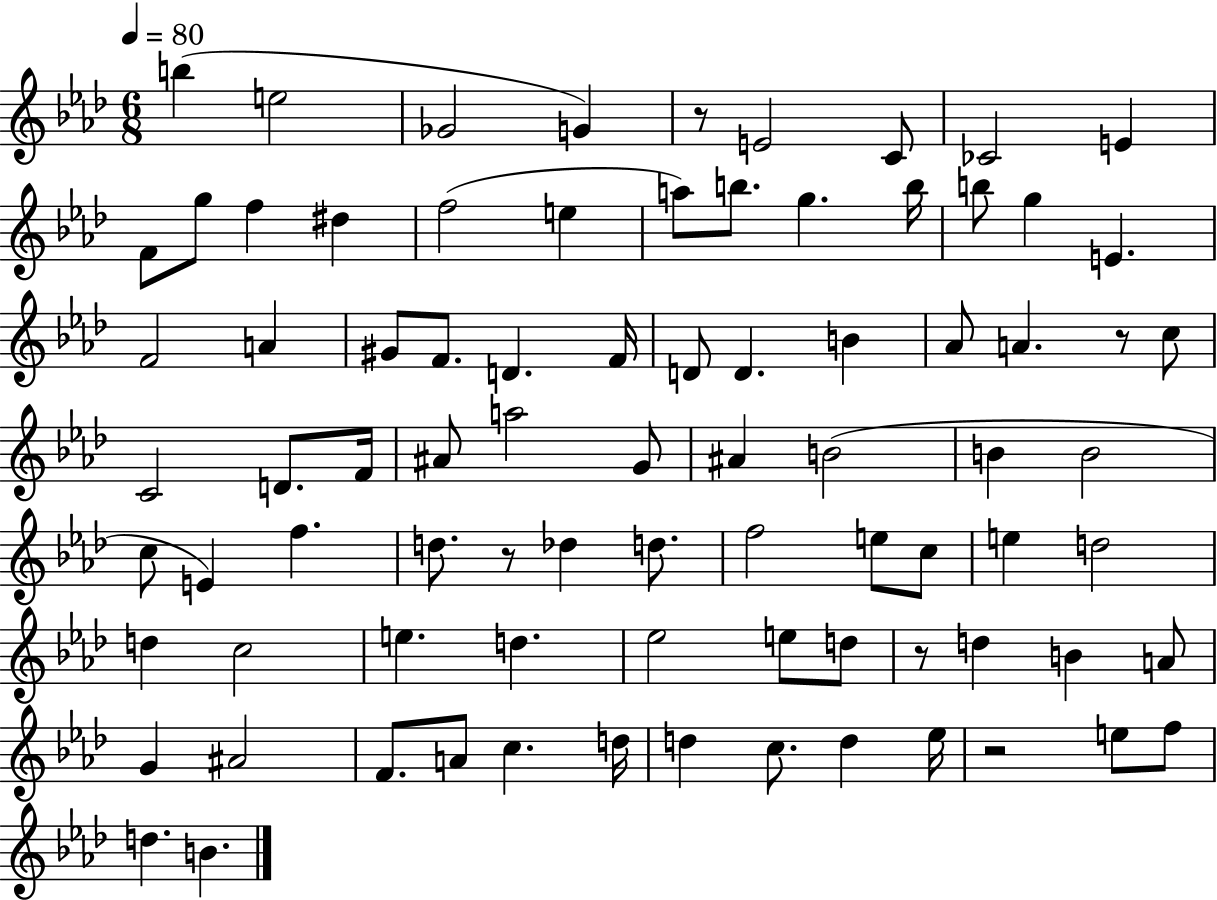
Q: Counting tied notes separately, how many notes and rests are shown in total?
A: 83